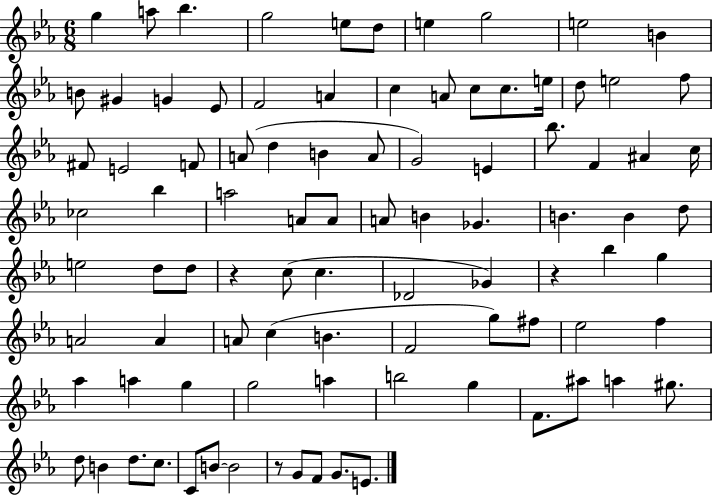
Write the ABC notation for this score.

X:1
T:
M:6/8
L:1/8
K:Eb
g2 =a b3 | g4 =e d | =e2 g4 | =e4 =B2 |
=B ^G2 =G2 E | F4 =A2 | c2 =A c c3/2 =e/2 | d =e4 f |
^F =E4 =F | (=A d2 =B2 =A | G4) =E2 | b3/2 F2 ^A2 c/2 |
_c4 b2 | =a4 =A =A | =A =B2 _G3 | =B3 =B2 d |
=e4 d d | z2 (c c3 | _D4 _G2) | z2 b2 g2 |
=A4 =A2 | =A (c2 =B3 | F4 g) ^f | e4 f2 |
a2 =a2 g2 | g4 =a2 | =b4 g2 | F3/2 ^a =a2 ^g3/2 |
d =B2 d3/2 c3/2 | C =B- =B4 | z G F G3/2 =E3/2 |]